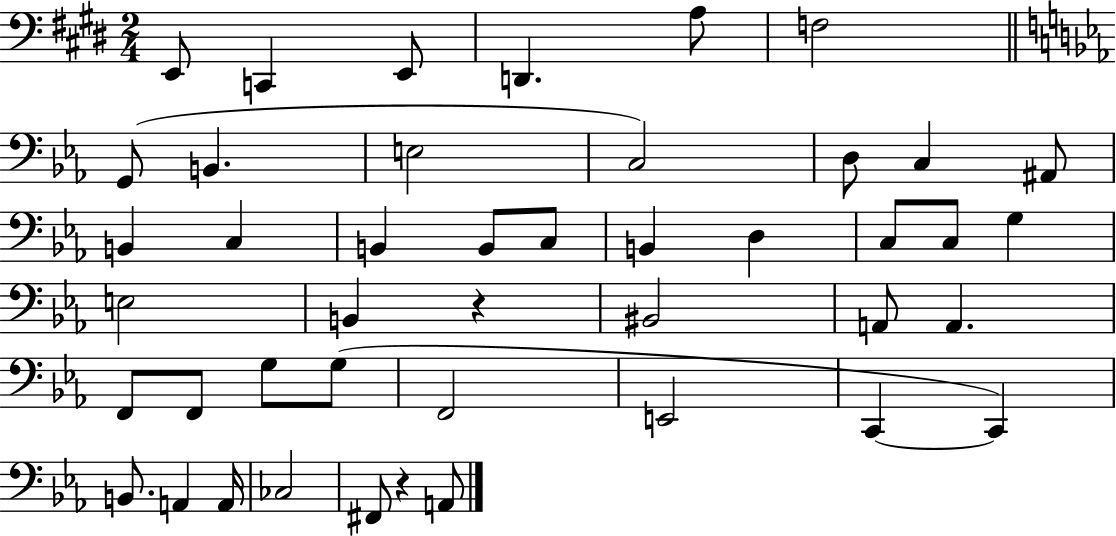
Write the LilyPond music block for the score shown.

{
  \clef bass
  \numericTimeSignature
  \time 2/4
  \key e \major
  e,8 c,4 e,8 | d,4. a8 | f2 | \bar "||" \break \key ees \major g,8( b,4. | e2 | c2) | d8 c4 ais,8 | \break b,4 c4 | b,4 b,8 c8 | b,4 d4 | c8 c8 g4 | \break e2 | b,4 r4 | bis,2 | a,8 a,4. | \break f,8 f,8 g8 g8( | f,2 | e,2 | c,4~ c,4) | \break b,8. a,4 a,16 | ces2 | fis,8 r4 a,8 | \bar "|."
}